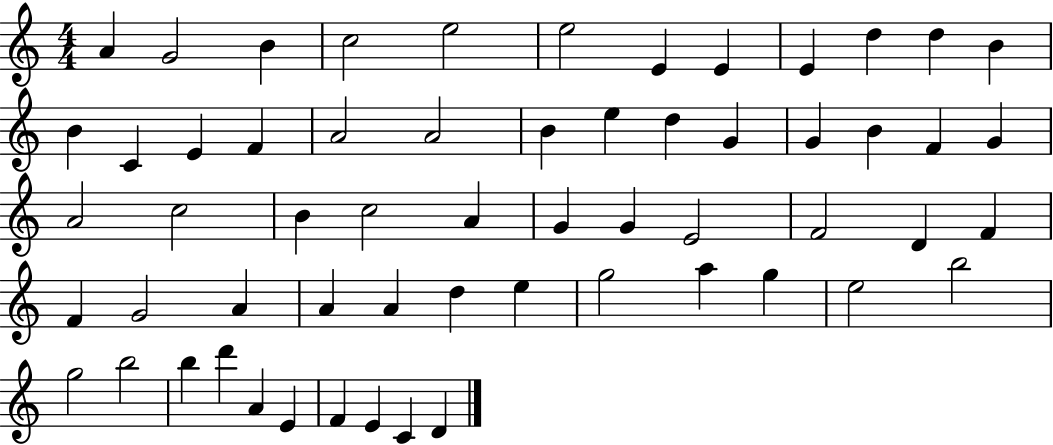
A4/q G4/h B4/q C5/h E5/h E5/h E4/q E4/q E4/q D5/q D5/q B4/q B4/q C4/q E4/q F4/q A4/h A4/h B4/q E5/q D5/q G4/q G4/q B4/q F4/q G4/q A4/h C5/h B4/q C5/h A4/q G4/q G4/q E4/h F4/h D4/q F4/q F4/q G4/h A4/q A4/q A4/q D5/q E5/q G5/h A5/q G5/q E5/h B5/h G5/h B5/h B5/q D6/q A4/q E4/q F4/q E4/q C4/q D4/q